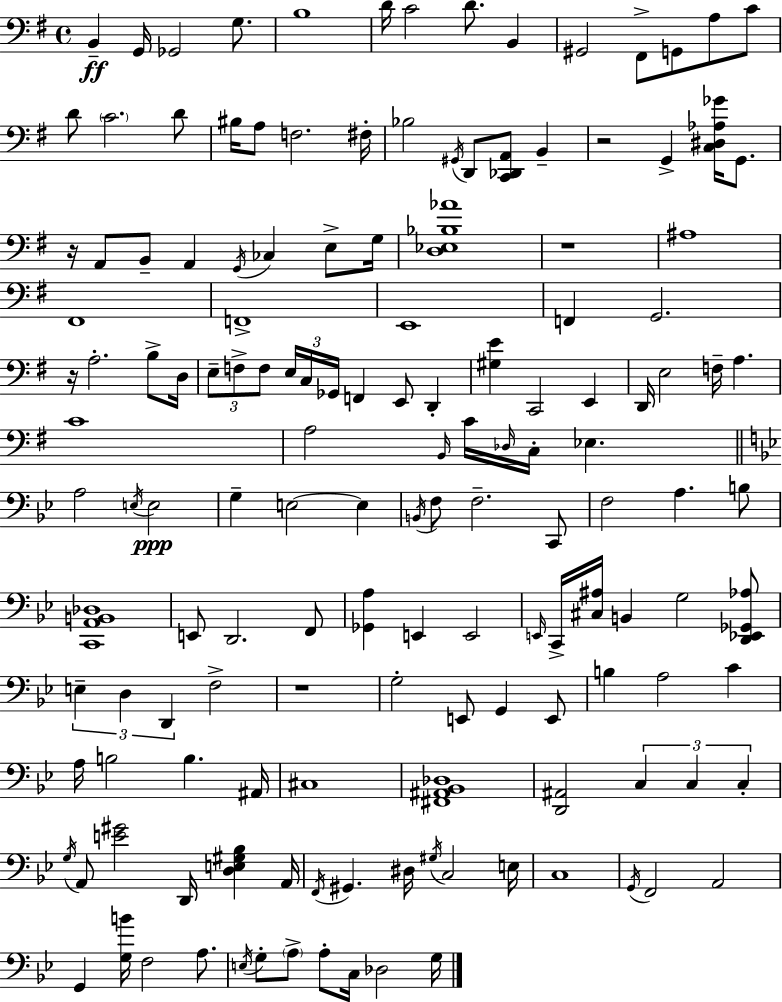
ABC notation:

X:1
T:
M:C
L:1/8
K:Em clef=bass
!ff!!tenuto!B,,2 G,,/2 _G,,4 =G,3/2 | B,8 | D/2 C4 D3/2 B,,2 | ^G,,4 !accent!F,, =G,, A, C |
D C6 D | ^B,/2 A, =F,6 .^F,/2 | _B,4 {/^G,,/2} D,, [C,,_D,,A,,] !tenuto!=B,,2 | z4 !accent!G,,2 [C,^D,_A,_G]/2 =G,,3/2 |
z/2 A,, !tenuto!B,, A,,2 {/G,,/2} _C,2 !accent!E, G,/2 | [D,_E,_B,_A]8 | z8 | ^A,8 |
F,,8 | !accent!=F,,8 | E,,8 | =F,,2 G,,6 |
z/2 .A,6 !accent!B, D,/2 | (3!tenuto!E, !accent!=F, =F, (3E,/2 C,/2 _G,,/2 =F,,2 E,, .D,,2 | [^G,E]2 C,,4 E,,2 | D,,/2 E,4 !tenuto!=F,/2 A,3 |
C8 | A,4 {B,,/2} C/2 {_D,/2} .C,/2 _E,3 ||
K:Gm clef=bass
A,4 {/=E,/2} !ppp!=E,4 | !tenuto!G,2 =E,4- =E,2 | {/=B,,/2} F, !tenuto!F,6 C,, | F,4 A,3 =B, |
[C,,A,,=B,,_D,]8 | =E,, D,,6 F,, | [_G,,A,]2 =E,,2 =E,,4 | {=E,,/2} !accent!C,,/2 [^C,^A,]/2 =B,,2 G,4 [D,,_E,,_G,,_A,] |
(3!tenuto!=E,2 D,2 D,,2 !accent!F,4 | z8 | .G,4 =E,, G,,2 =E,, | =B,2 A,4 C2 |
A,/2 =B,4 =B,3 ^A,,/2 | ^C,8 | [^F,,^A,,B,,_D,]8 | [D,,^A,,]4 (3C,2 C,2 .C,2 |
{/G,/2} A,, [=E^G]4 D,,/2 [D,=E,^G,B,]2 A,,/2 | {/F,,/2} ^G,,3 ^D,/2 {/^G,/2} C,4 =E,/2 | C,8 | {/G,,/2} F,,4 A,,4 |
G,,2 [G,=B]/2 F,4 A,3/2 | {/=E,/2} .G, !accent!A, .A, C,/2 _D,4 G,/2 |]